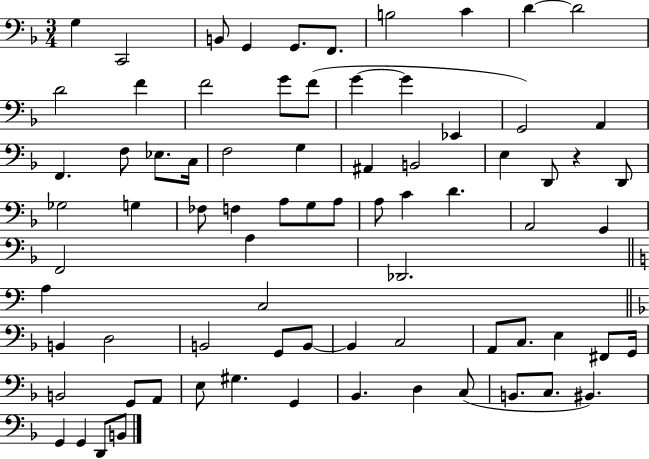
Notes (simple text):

G3/q C2/h B2/e G2/q G2/e. F2/e. B3/h C4/q D4/q D4/h D4/h F4/q F4/h G4/e F4/e G4/q G4/q Eb2/q G2/h A2/q F2/q. F3/e Eb3/e. C3/s F3/h G3/q A#2/q B2/h E3/q D2/e R/q D2/e Gb3/h G3/q Fb3/e F3/q A3/e G3/e A3/e A3/e C4/q D4/q. A2/h G2/q F2/h A3/q Db2/h. A3/q C3/h B2/q D3/h B2/h G2/e B2/e B2/q C3/h A2/e C3/e. E3/q F#2/e G2/s B2/h G2/e A2/e E3/e G#3/q. G2/q Bb2/q. D3/q C3/e B2/e. C3/e. B#2/q. G2/q G2/q D2/e B2/e